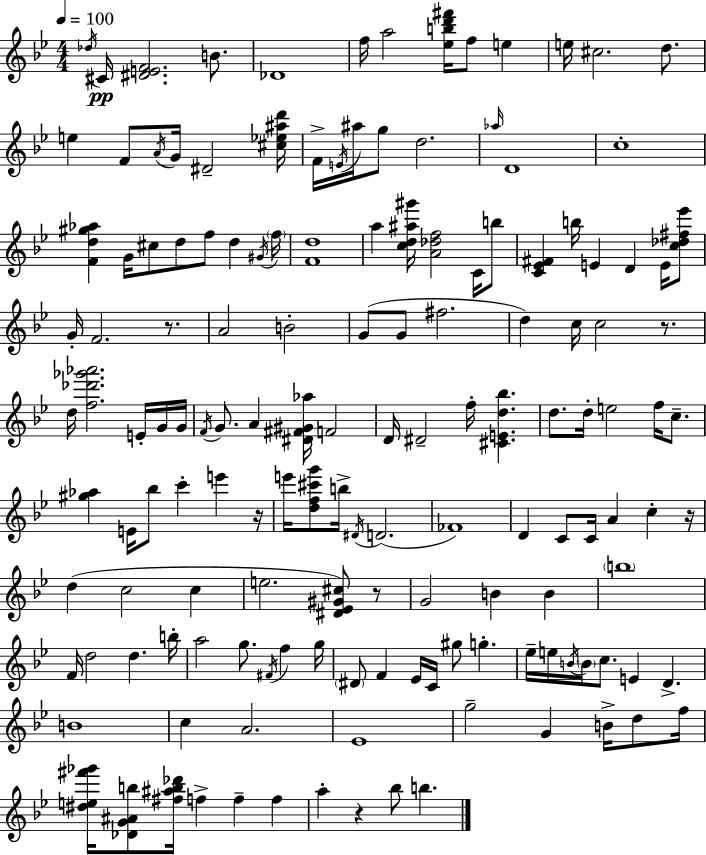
X:1
T:
M:4/4
L:1/8
Q:1/4=100
K:Gm
{/_d/2} !pp!^C/2 [^D=EF]6 =B3/2 | _D8 | f/2 a4 [e=bd'^f']/2 =f =e2 | =e/2 ^c6 d3/2 |
=e2 F {/A/2} G/2 !tenuto!^D4 [^c_e^a=d']/2 | !accent!F/2 {/=E/2} ^a/2 g d6 | {_a/2} D8 | .c8 |
[Fd^g_a]2 =G/2 ^c d f d2 {/^G/2} f/2 | [Fd]8 | a2 [cd^a^g']/2 [=A_df]4 C/2 =b | [CE^F]2 =b/2 =E2 D2 =E/2 [c_d^f_e'] |
.G/2 F6 z3/2 | A4 .=B4 | (G G ^f6 | d2) c/2 c4 z3/2 |
d/2 [f_d'_g'_a']6 .=E/2 =G/2 =G/2 | {/F/2} G3/2 A2 [^D^F^G_a]/2 =F4 | D/2 !tenuto!^D4 .f/2 [^C=E=db]3 | d3/2 .d/2 =e4 f/2 !tenuto!c3/2 |
[^g_a]2 =E/2 b .c'2 =e'2 z/2 | =e'/2 [df^c'g'] !accent!=b/2 {/^D/2} (=D6 | _F8) | D2 C C/2 A2 .c2 z/2 |
(d2 c4 c2 | =e6 [^D_E^G^c]) z | G4 =B2 =B2 | =b8 |
F/2 d4 d3 .=b/2 | a4 g3/2 {/^F/2} =f2 g/2 | ^D F2 E/2 C/2 ^g .=g3 | !tenuto!e/2 =e/2 {/=B/2} =B/2 c3/2 =E2 !accent!D3 |
=B8 | c2 A6 | E8 | !tenuto!g4 G2 !accent!=B/2 d f/2 |
[^d=e^f'_g']/2 [_D=G^A=b] [^f^a=b_d']/2 !accent!=f2 !tenuto!=f2 =f2 | .a2 z2 b =b3 |]